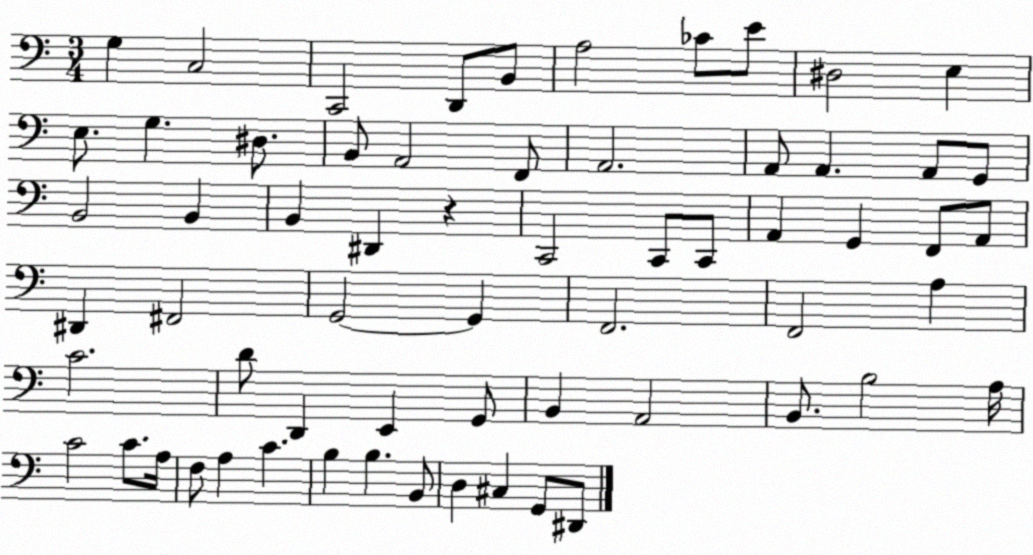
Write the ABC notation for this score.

X:1
T:
M:3/4
L:1/8
K:C clef=bass
G,2 C,4 | C,,4 D,, B,, | A,4 _C E | ^D,4 E,2 |
E,3/2 G,3 ^D,3/2 | B,, A,,4 F,, | A,,6 | A,, A,,3 A,, G,, |
B,,4 B,,2 | B,,2 ^D,,2 z2 | C,,4 C,, C,, | A,,2 G,,2 F,, A,, |
^D,,2 ^F,,4 | G,,4- G,,2 | F,,6 | F,,4 A,2 |
C6 | D D,,2 E,,2 G,, | B,,2 A,,4 | B,,3/2 B,4 A,/2 |
C4 C3/2 A,/2 | F, A,2 C3 | B,2 B,3 B,, | D,2 ^C,2 G,, ^D,, |]